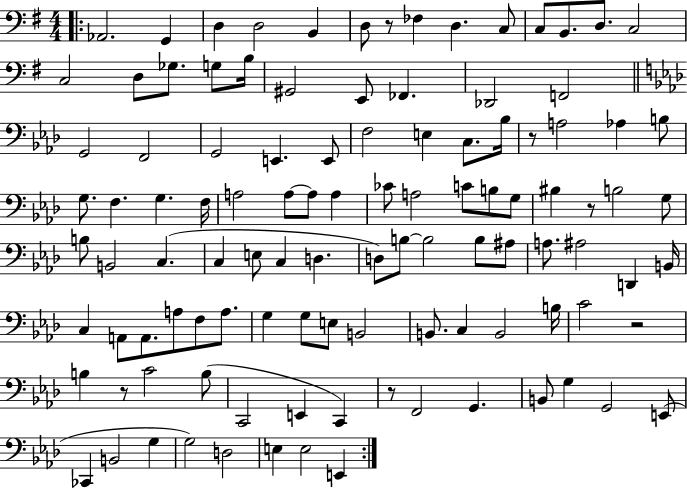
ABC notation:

X:1
T:
M:4/4
L:1/8
K:G clef=bass
|: _A,,6 G,,2 | D,2 D,4 B,,2 | D, z _F,2 D,3 C, | C, B,,3/2 D,3/2 C,4 |
C,4 D, _G,3/2 =G, B,/2 | ^G,,4 E,, _F,,3 | _D,,4 =F,,4 ||
K:Ab clef=bass
G,,4 F,,4 | G,,4 =E,,3 =E,, | F,4 =E,2 C,3/2 B,/2 | z =A,4 _A,2 =B, |
G,3/2 F,3 G,3 F,/2 | =A,4 =A,- =A, =A,2 | _C =A,4 =C =B, G, | ^B,2 z =B,4 G, |
=B, =B,,4 (C,3 | C,2 =E, C,2 =D,3 | =D,) =B,- =B,4 =B, ^A, | =A,3/2 ^A,4 =D,,2 =B,,/2 |
C,2 =A,, =A,,3/2 =A, F, =A,3/2 | G,2 G, =E, =B,,4 | =B,,3/2 C,2 =B,,4 =B,/2 | C4 z4 |
=B,2 z C4 (=B, | C,,4 =E,,2 C,,2) | z F,,4 G,,3 | =B,, G,2 G,,4 (=E,, |
_C,,2 =B,,4 G,2 | G,4) =D,4 | =E,2 =E,4 =E,,2 :|